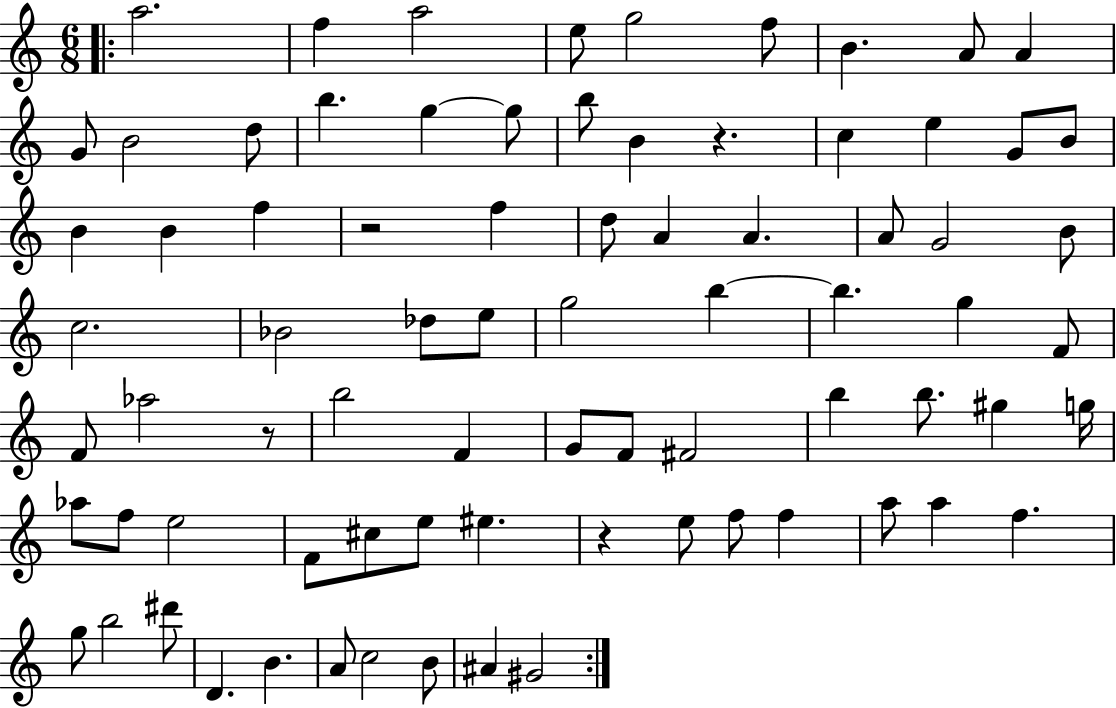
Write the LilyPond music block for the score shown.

{
  \clef treble
  \numericTimeSignature
  \time 6/8
  \key c \major
  \repeat volta 2 { \bar ".|:" a''2. | f''4 a''2 | e''8 g''2 f''8 | b'4. a'8 a'4 | \break g'8 b'2 d''8 | b''4. g''4~ g''8 | b''8 b'4 r4. | c''4 e''4 g'8 b'8 | \break b'4 b'4 f''4 | r2 f''4 | d''8 a'4 a'4. | a'8 g'2 b'8 | \break c''2. | bes'2 des''8 e''8 | g''2 b''4~ | b''4. g''4 f'8 | \break f'8 aes''2 r8 | b''2 f'4 | g'8 f'8 fis'2 | b''4 b''8. gis''4 g''16 | \break aes''8 f''8 e''2 | f'8 cis''8 e''8 eis''4. | r4 e''8 f''8 f''4 | a''8 a''4 f''4. | \break g''8 b''2 dis'''8 | d'4. b'4. | a'8 c''2 b'8 | ais'4 gis'2 | \break }
}